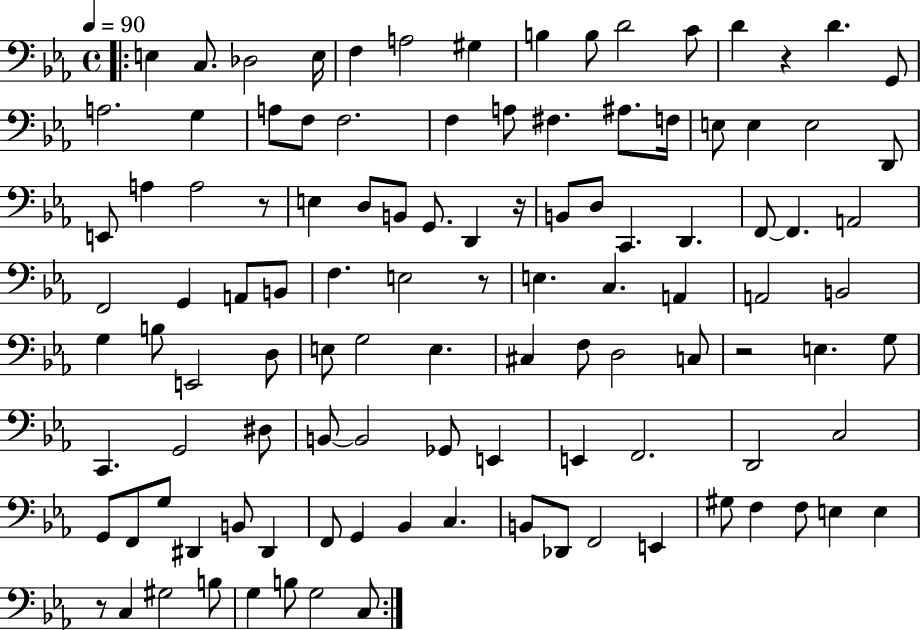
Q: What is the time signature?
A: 4/4